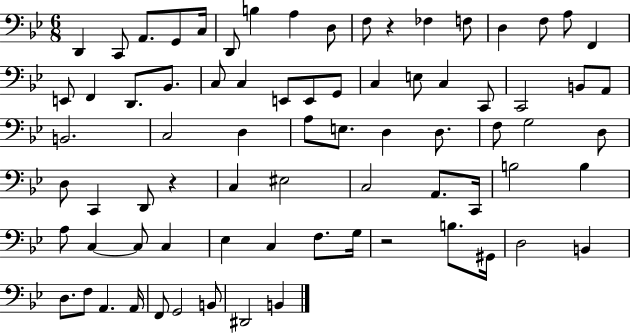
{
  \clef bass
  \numericTimeSignature
  \time 6/8
  \key bes \major
  d,4 c,8 a,8. g,8 c16 | d,8 b4 a4 d8 | f8 r4 fes4 f8 | d4 f8 a8 f,4 | \break e,8 f,4 d,8. bes,8. | c8 c4 e,8 e,8 g,8 | c4 e8 c4 c,8 | c,2 b,8 a,8 | \break b,2. | c2 d4 | a8 e8. d4 d8. | f8 g2 d8 | \break d8 c,4 d,8 r4 | c4 eis2 | c2 a,8. c,16 | b2 b4 | \break a8 c4~ c8 c4 | ees4 c4 f8. g16 | r2 b8. gis,16 | d2 b,4 | \break d8. f8 a,4. a,16 | f,8 g,2 b,8 | dis,2 b,4 | \bar "|."
}